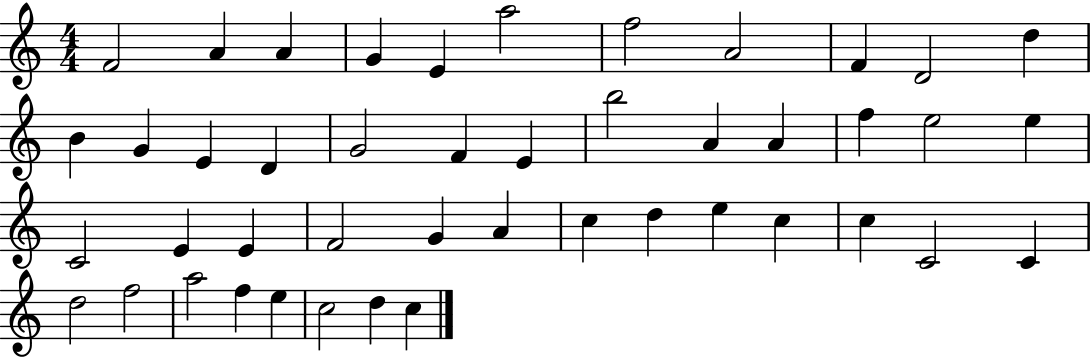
F4/h A4/q A4/q G4/q E4/q A5/h F5/h A4/h F4/q D4/h D5/q B4/q G4/q E4/q D4/q G4/h F4/q E4/q B5/h A4/q A4/q F5/q E5/h E5/q C4/h E4/q E4/q F4/h G4/q A4/q C5/q D5/q E5/q C5/q C5/q C4/h C4/q D5/h F5/h A5/h F5/q E5/q C5/h D5/q C5/q